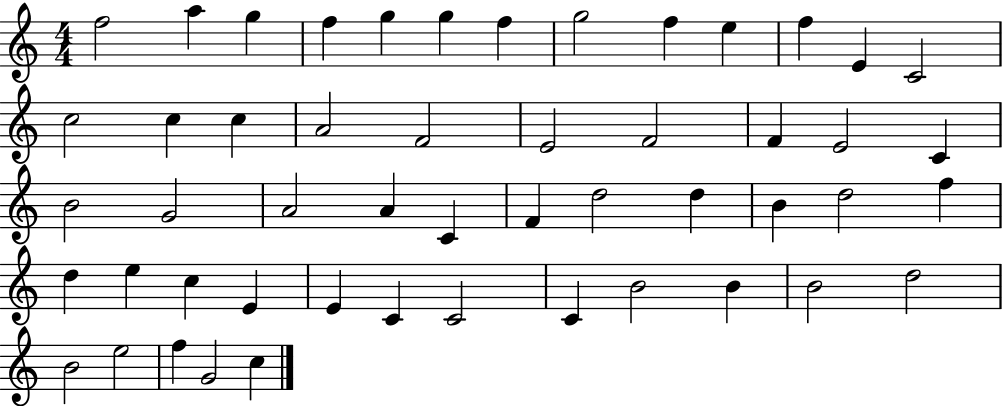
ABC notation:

X:1
T:
M:4/4
L:1/8
K:C
f4 a2 g2 | f2 g2 g2 f2 | g4 f2 e2 | f2 E2 C4 |
c4 c2 c2 | A4 F4 | E4 F4 | F2 E4 C2 |
B4 G4 | A4 A2 C2 | F2 d4 d2 | B2 d4 f2 |
d2 e2 c2 E2 | E2 C2 C4 | C2 B4 B2 | B4 d4 |
B4 e4 | f2 G4 c2 |]